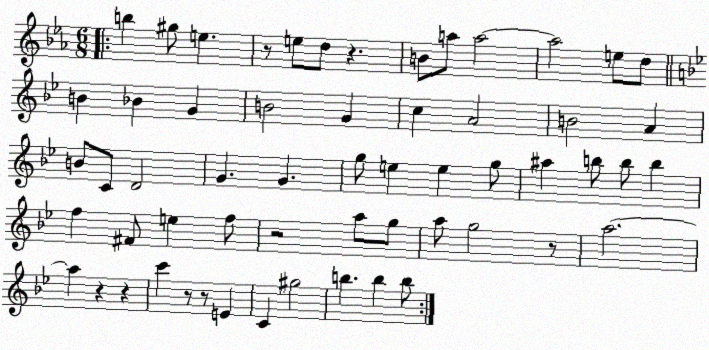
X:1
T:
M:6/8
L:1/8
K:Eb
|: =b2 ^g =e3 | z =e d z3 | =B =a =a4- | =a4 =e d ||
K:Bb
=B2 _B2 G2 | =B4 G2 | c2 A4 | =B4 A2 |
=B C D4 | G3 G3 | g =e2 =e2 g | ^a2 =b =b =b2 |
f2 ^F =e2 =f | z4 a g | a g4 z | a6- |
a2 z2 z2 | c'2 z z =E2 | C2 ^g4 | =b3 =b2 =b :|